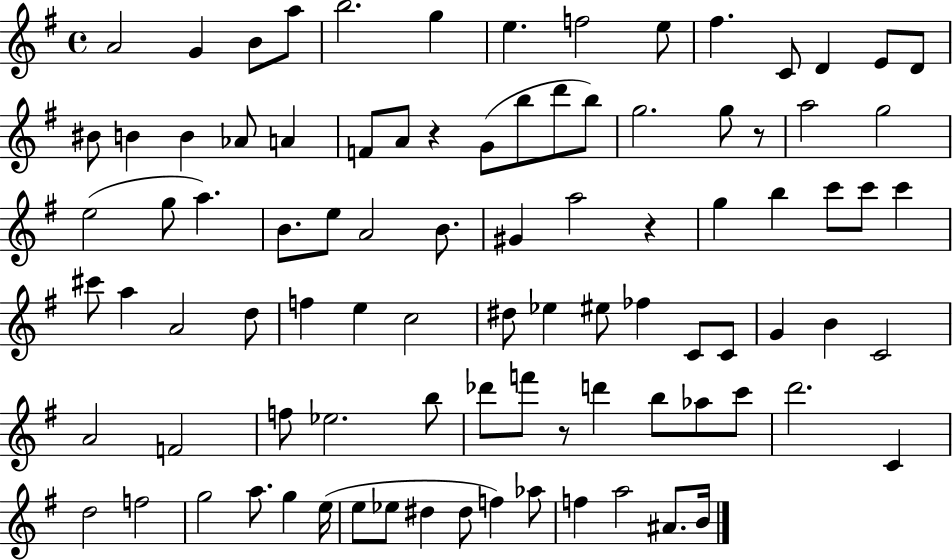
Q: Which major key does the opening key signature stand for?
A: G major